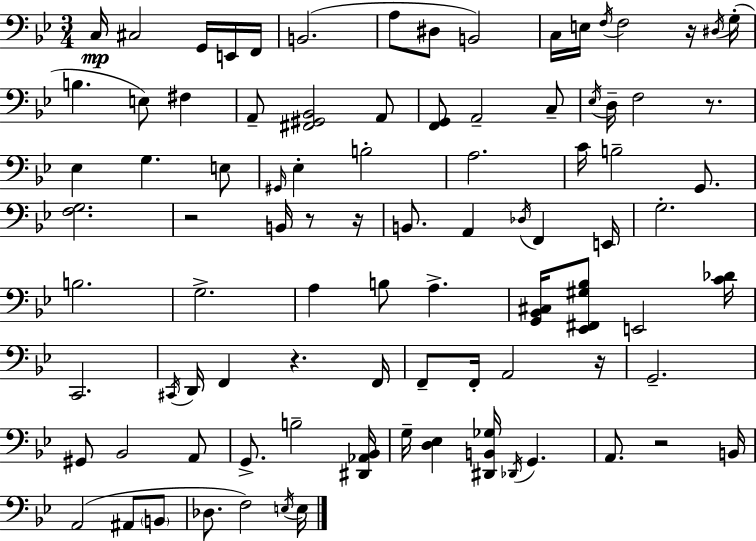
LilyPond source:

{
  \clef bass
  \numericTimeSignature
  \time 3/4
  \key bes \major
  c16\mp cis2 g,16 e,16 f,16 | b,2.( | a8 dis8 b,2) | c16 e16 \acciaccatura { f16 } f2 r16 \acciaccatura { dis16 }( g16-. | \break b4. e8) fis4 | a,8-- <fis, gis, bes,>2 a,8 | <f, g,>8 a,2-- c8-- | \acciaccatura { ees16 } d16-- f2 r8. | \break ees4 g4. e8 | \grace { gis,16 } ees4-. b2-. | a2. | c'16 b2-- g,8. | \break <f g>2. | r2 b,16 r8 r16 | b,8. a,4 \acciaccatura { des16 } f,4 e,16 | g2.-. | \break b2. | g2.-> | a4 b8 a4.-> | <g, bes, cis>16 <ees, fis, gis bes>8 e,2 <c' des'>16 | \break c,2. | \acciaccatura { cis,16 } d,16 f,4 r4. f,16 | f,8-- f,16-. a,2 r16 | g,2.-- | \break gis,8 bes,2 a,8 | g,8.-> b2-- <dis, aes, bes,>16 | g16-- <d ees>4 <dis, b, ges>16 \acciaccatura { des,16 } g,4. | a,8. r2 b,16 | \break a,2( ais,8 \parenthesize b,8 | des8. f2) \acciaccatura { e16 } e16 | \bar "|."
}